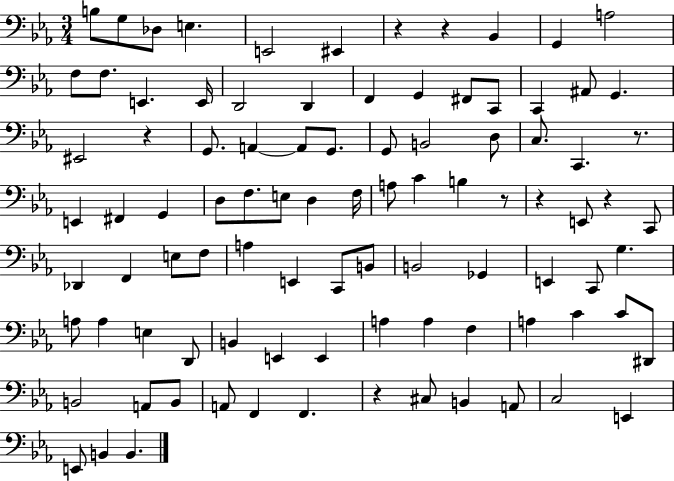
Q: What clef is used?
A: bass